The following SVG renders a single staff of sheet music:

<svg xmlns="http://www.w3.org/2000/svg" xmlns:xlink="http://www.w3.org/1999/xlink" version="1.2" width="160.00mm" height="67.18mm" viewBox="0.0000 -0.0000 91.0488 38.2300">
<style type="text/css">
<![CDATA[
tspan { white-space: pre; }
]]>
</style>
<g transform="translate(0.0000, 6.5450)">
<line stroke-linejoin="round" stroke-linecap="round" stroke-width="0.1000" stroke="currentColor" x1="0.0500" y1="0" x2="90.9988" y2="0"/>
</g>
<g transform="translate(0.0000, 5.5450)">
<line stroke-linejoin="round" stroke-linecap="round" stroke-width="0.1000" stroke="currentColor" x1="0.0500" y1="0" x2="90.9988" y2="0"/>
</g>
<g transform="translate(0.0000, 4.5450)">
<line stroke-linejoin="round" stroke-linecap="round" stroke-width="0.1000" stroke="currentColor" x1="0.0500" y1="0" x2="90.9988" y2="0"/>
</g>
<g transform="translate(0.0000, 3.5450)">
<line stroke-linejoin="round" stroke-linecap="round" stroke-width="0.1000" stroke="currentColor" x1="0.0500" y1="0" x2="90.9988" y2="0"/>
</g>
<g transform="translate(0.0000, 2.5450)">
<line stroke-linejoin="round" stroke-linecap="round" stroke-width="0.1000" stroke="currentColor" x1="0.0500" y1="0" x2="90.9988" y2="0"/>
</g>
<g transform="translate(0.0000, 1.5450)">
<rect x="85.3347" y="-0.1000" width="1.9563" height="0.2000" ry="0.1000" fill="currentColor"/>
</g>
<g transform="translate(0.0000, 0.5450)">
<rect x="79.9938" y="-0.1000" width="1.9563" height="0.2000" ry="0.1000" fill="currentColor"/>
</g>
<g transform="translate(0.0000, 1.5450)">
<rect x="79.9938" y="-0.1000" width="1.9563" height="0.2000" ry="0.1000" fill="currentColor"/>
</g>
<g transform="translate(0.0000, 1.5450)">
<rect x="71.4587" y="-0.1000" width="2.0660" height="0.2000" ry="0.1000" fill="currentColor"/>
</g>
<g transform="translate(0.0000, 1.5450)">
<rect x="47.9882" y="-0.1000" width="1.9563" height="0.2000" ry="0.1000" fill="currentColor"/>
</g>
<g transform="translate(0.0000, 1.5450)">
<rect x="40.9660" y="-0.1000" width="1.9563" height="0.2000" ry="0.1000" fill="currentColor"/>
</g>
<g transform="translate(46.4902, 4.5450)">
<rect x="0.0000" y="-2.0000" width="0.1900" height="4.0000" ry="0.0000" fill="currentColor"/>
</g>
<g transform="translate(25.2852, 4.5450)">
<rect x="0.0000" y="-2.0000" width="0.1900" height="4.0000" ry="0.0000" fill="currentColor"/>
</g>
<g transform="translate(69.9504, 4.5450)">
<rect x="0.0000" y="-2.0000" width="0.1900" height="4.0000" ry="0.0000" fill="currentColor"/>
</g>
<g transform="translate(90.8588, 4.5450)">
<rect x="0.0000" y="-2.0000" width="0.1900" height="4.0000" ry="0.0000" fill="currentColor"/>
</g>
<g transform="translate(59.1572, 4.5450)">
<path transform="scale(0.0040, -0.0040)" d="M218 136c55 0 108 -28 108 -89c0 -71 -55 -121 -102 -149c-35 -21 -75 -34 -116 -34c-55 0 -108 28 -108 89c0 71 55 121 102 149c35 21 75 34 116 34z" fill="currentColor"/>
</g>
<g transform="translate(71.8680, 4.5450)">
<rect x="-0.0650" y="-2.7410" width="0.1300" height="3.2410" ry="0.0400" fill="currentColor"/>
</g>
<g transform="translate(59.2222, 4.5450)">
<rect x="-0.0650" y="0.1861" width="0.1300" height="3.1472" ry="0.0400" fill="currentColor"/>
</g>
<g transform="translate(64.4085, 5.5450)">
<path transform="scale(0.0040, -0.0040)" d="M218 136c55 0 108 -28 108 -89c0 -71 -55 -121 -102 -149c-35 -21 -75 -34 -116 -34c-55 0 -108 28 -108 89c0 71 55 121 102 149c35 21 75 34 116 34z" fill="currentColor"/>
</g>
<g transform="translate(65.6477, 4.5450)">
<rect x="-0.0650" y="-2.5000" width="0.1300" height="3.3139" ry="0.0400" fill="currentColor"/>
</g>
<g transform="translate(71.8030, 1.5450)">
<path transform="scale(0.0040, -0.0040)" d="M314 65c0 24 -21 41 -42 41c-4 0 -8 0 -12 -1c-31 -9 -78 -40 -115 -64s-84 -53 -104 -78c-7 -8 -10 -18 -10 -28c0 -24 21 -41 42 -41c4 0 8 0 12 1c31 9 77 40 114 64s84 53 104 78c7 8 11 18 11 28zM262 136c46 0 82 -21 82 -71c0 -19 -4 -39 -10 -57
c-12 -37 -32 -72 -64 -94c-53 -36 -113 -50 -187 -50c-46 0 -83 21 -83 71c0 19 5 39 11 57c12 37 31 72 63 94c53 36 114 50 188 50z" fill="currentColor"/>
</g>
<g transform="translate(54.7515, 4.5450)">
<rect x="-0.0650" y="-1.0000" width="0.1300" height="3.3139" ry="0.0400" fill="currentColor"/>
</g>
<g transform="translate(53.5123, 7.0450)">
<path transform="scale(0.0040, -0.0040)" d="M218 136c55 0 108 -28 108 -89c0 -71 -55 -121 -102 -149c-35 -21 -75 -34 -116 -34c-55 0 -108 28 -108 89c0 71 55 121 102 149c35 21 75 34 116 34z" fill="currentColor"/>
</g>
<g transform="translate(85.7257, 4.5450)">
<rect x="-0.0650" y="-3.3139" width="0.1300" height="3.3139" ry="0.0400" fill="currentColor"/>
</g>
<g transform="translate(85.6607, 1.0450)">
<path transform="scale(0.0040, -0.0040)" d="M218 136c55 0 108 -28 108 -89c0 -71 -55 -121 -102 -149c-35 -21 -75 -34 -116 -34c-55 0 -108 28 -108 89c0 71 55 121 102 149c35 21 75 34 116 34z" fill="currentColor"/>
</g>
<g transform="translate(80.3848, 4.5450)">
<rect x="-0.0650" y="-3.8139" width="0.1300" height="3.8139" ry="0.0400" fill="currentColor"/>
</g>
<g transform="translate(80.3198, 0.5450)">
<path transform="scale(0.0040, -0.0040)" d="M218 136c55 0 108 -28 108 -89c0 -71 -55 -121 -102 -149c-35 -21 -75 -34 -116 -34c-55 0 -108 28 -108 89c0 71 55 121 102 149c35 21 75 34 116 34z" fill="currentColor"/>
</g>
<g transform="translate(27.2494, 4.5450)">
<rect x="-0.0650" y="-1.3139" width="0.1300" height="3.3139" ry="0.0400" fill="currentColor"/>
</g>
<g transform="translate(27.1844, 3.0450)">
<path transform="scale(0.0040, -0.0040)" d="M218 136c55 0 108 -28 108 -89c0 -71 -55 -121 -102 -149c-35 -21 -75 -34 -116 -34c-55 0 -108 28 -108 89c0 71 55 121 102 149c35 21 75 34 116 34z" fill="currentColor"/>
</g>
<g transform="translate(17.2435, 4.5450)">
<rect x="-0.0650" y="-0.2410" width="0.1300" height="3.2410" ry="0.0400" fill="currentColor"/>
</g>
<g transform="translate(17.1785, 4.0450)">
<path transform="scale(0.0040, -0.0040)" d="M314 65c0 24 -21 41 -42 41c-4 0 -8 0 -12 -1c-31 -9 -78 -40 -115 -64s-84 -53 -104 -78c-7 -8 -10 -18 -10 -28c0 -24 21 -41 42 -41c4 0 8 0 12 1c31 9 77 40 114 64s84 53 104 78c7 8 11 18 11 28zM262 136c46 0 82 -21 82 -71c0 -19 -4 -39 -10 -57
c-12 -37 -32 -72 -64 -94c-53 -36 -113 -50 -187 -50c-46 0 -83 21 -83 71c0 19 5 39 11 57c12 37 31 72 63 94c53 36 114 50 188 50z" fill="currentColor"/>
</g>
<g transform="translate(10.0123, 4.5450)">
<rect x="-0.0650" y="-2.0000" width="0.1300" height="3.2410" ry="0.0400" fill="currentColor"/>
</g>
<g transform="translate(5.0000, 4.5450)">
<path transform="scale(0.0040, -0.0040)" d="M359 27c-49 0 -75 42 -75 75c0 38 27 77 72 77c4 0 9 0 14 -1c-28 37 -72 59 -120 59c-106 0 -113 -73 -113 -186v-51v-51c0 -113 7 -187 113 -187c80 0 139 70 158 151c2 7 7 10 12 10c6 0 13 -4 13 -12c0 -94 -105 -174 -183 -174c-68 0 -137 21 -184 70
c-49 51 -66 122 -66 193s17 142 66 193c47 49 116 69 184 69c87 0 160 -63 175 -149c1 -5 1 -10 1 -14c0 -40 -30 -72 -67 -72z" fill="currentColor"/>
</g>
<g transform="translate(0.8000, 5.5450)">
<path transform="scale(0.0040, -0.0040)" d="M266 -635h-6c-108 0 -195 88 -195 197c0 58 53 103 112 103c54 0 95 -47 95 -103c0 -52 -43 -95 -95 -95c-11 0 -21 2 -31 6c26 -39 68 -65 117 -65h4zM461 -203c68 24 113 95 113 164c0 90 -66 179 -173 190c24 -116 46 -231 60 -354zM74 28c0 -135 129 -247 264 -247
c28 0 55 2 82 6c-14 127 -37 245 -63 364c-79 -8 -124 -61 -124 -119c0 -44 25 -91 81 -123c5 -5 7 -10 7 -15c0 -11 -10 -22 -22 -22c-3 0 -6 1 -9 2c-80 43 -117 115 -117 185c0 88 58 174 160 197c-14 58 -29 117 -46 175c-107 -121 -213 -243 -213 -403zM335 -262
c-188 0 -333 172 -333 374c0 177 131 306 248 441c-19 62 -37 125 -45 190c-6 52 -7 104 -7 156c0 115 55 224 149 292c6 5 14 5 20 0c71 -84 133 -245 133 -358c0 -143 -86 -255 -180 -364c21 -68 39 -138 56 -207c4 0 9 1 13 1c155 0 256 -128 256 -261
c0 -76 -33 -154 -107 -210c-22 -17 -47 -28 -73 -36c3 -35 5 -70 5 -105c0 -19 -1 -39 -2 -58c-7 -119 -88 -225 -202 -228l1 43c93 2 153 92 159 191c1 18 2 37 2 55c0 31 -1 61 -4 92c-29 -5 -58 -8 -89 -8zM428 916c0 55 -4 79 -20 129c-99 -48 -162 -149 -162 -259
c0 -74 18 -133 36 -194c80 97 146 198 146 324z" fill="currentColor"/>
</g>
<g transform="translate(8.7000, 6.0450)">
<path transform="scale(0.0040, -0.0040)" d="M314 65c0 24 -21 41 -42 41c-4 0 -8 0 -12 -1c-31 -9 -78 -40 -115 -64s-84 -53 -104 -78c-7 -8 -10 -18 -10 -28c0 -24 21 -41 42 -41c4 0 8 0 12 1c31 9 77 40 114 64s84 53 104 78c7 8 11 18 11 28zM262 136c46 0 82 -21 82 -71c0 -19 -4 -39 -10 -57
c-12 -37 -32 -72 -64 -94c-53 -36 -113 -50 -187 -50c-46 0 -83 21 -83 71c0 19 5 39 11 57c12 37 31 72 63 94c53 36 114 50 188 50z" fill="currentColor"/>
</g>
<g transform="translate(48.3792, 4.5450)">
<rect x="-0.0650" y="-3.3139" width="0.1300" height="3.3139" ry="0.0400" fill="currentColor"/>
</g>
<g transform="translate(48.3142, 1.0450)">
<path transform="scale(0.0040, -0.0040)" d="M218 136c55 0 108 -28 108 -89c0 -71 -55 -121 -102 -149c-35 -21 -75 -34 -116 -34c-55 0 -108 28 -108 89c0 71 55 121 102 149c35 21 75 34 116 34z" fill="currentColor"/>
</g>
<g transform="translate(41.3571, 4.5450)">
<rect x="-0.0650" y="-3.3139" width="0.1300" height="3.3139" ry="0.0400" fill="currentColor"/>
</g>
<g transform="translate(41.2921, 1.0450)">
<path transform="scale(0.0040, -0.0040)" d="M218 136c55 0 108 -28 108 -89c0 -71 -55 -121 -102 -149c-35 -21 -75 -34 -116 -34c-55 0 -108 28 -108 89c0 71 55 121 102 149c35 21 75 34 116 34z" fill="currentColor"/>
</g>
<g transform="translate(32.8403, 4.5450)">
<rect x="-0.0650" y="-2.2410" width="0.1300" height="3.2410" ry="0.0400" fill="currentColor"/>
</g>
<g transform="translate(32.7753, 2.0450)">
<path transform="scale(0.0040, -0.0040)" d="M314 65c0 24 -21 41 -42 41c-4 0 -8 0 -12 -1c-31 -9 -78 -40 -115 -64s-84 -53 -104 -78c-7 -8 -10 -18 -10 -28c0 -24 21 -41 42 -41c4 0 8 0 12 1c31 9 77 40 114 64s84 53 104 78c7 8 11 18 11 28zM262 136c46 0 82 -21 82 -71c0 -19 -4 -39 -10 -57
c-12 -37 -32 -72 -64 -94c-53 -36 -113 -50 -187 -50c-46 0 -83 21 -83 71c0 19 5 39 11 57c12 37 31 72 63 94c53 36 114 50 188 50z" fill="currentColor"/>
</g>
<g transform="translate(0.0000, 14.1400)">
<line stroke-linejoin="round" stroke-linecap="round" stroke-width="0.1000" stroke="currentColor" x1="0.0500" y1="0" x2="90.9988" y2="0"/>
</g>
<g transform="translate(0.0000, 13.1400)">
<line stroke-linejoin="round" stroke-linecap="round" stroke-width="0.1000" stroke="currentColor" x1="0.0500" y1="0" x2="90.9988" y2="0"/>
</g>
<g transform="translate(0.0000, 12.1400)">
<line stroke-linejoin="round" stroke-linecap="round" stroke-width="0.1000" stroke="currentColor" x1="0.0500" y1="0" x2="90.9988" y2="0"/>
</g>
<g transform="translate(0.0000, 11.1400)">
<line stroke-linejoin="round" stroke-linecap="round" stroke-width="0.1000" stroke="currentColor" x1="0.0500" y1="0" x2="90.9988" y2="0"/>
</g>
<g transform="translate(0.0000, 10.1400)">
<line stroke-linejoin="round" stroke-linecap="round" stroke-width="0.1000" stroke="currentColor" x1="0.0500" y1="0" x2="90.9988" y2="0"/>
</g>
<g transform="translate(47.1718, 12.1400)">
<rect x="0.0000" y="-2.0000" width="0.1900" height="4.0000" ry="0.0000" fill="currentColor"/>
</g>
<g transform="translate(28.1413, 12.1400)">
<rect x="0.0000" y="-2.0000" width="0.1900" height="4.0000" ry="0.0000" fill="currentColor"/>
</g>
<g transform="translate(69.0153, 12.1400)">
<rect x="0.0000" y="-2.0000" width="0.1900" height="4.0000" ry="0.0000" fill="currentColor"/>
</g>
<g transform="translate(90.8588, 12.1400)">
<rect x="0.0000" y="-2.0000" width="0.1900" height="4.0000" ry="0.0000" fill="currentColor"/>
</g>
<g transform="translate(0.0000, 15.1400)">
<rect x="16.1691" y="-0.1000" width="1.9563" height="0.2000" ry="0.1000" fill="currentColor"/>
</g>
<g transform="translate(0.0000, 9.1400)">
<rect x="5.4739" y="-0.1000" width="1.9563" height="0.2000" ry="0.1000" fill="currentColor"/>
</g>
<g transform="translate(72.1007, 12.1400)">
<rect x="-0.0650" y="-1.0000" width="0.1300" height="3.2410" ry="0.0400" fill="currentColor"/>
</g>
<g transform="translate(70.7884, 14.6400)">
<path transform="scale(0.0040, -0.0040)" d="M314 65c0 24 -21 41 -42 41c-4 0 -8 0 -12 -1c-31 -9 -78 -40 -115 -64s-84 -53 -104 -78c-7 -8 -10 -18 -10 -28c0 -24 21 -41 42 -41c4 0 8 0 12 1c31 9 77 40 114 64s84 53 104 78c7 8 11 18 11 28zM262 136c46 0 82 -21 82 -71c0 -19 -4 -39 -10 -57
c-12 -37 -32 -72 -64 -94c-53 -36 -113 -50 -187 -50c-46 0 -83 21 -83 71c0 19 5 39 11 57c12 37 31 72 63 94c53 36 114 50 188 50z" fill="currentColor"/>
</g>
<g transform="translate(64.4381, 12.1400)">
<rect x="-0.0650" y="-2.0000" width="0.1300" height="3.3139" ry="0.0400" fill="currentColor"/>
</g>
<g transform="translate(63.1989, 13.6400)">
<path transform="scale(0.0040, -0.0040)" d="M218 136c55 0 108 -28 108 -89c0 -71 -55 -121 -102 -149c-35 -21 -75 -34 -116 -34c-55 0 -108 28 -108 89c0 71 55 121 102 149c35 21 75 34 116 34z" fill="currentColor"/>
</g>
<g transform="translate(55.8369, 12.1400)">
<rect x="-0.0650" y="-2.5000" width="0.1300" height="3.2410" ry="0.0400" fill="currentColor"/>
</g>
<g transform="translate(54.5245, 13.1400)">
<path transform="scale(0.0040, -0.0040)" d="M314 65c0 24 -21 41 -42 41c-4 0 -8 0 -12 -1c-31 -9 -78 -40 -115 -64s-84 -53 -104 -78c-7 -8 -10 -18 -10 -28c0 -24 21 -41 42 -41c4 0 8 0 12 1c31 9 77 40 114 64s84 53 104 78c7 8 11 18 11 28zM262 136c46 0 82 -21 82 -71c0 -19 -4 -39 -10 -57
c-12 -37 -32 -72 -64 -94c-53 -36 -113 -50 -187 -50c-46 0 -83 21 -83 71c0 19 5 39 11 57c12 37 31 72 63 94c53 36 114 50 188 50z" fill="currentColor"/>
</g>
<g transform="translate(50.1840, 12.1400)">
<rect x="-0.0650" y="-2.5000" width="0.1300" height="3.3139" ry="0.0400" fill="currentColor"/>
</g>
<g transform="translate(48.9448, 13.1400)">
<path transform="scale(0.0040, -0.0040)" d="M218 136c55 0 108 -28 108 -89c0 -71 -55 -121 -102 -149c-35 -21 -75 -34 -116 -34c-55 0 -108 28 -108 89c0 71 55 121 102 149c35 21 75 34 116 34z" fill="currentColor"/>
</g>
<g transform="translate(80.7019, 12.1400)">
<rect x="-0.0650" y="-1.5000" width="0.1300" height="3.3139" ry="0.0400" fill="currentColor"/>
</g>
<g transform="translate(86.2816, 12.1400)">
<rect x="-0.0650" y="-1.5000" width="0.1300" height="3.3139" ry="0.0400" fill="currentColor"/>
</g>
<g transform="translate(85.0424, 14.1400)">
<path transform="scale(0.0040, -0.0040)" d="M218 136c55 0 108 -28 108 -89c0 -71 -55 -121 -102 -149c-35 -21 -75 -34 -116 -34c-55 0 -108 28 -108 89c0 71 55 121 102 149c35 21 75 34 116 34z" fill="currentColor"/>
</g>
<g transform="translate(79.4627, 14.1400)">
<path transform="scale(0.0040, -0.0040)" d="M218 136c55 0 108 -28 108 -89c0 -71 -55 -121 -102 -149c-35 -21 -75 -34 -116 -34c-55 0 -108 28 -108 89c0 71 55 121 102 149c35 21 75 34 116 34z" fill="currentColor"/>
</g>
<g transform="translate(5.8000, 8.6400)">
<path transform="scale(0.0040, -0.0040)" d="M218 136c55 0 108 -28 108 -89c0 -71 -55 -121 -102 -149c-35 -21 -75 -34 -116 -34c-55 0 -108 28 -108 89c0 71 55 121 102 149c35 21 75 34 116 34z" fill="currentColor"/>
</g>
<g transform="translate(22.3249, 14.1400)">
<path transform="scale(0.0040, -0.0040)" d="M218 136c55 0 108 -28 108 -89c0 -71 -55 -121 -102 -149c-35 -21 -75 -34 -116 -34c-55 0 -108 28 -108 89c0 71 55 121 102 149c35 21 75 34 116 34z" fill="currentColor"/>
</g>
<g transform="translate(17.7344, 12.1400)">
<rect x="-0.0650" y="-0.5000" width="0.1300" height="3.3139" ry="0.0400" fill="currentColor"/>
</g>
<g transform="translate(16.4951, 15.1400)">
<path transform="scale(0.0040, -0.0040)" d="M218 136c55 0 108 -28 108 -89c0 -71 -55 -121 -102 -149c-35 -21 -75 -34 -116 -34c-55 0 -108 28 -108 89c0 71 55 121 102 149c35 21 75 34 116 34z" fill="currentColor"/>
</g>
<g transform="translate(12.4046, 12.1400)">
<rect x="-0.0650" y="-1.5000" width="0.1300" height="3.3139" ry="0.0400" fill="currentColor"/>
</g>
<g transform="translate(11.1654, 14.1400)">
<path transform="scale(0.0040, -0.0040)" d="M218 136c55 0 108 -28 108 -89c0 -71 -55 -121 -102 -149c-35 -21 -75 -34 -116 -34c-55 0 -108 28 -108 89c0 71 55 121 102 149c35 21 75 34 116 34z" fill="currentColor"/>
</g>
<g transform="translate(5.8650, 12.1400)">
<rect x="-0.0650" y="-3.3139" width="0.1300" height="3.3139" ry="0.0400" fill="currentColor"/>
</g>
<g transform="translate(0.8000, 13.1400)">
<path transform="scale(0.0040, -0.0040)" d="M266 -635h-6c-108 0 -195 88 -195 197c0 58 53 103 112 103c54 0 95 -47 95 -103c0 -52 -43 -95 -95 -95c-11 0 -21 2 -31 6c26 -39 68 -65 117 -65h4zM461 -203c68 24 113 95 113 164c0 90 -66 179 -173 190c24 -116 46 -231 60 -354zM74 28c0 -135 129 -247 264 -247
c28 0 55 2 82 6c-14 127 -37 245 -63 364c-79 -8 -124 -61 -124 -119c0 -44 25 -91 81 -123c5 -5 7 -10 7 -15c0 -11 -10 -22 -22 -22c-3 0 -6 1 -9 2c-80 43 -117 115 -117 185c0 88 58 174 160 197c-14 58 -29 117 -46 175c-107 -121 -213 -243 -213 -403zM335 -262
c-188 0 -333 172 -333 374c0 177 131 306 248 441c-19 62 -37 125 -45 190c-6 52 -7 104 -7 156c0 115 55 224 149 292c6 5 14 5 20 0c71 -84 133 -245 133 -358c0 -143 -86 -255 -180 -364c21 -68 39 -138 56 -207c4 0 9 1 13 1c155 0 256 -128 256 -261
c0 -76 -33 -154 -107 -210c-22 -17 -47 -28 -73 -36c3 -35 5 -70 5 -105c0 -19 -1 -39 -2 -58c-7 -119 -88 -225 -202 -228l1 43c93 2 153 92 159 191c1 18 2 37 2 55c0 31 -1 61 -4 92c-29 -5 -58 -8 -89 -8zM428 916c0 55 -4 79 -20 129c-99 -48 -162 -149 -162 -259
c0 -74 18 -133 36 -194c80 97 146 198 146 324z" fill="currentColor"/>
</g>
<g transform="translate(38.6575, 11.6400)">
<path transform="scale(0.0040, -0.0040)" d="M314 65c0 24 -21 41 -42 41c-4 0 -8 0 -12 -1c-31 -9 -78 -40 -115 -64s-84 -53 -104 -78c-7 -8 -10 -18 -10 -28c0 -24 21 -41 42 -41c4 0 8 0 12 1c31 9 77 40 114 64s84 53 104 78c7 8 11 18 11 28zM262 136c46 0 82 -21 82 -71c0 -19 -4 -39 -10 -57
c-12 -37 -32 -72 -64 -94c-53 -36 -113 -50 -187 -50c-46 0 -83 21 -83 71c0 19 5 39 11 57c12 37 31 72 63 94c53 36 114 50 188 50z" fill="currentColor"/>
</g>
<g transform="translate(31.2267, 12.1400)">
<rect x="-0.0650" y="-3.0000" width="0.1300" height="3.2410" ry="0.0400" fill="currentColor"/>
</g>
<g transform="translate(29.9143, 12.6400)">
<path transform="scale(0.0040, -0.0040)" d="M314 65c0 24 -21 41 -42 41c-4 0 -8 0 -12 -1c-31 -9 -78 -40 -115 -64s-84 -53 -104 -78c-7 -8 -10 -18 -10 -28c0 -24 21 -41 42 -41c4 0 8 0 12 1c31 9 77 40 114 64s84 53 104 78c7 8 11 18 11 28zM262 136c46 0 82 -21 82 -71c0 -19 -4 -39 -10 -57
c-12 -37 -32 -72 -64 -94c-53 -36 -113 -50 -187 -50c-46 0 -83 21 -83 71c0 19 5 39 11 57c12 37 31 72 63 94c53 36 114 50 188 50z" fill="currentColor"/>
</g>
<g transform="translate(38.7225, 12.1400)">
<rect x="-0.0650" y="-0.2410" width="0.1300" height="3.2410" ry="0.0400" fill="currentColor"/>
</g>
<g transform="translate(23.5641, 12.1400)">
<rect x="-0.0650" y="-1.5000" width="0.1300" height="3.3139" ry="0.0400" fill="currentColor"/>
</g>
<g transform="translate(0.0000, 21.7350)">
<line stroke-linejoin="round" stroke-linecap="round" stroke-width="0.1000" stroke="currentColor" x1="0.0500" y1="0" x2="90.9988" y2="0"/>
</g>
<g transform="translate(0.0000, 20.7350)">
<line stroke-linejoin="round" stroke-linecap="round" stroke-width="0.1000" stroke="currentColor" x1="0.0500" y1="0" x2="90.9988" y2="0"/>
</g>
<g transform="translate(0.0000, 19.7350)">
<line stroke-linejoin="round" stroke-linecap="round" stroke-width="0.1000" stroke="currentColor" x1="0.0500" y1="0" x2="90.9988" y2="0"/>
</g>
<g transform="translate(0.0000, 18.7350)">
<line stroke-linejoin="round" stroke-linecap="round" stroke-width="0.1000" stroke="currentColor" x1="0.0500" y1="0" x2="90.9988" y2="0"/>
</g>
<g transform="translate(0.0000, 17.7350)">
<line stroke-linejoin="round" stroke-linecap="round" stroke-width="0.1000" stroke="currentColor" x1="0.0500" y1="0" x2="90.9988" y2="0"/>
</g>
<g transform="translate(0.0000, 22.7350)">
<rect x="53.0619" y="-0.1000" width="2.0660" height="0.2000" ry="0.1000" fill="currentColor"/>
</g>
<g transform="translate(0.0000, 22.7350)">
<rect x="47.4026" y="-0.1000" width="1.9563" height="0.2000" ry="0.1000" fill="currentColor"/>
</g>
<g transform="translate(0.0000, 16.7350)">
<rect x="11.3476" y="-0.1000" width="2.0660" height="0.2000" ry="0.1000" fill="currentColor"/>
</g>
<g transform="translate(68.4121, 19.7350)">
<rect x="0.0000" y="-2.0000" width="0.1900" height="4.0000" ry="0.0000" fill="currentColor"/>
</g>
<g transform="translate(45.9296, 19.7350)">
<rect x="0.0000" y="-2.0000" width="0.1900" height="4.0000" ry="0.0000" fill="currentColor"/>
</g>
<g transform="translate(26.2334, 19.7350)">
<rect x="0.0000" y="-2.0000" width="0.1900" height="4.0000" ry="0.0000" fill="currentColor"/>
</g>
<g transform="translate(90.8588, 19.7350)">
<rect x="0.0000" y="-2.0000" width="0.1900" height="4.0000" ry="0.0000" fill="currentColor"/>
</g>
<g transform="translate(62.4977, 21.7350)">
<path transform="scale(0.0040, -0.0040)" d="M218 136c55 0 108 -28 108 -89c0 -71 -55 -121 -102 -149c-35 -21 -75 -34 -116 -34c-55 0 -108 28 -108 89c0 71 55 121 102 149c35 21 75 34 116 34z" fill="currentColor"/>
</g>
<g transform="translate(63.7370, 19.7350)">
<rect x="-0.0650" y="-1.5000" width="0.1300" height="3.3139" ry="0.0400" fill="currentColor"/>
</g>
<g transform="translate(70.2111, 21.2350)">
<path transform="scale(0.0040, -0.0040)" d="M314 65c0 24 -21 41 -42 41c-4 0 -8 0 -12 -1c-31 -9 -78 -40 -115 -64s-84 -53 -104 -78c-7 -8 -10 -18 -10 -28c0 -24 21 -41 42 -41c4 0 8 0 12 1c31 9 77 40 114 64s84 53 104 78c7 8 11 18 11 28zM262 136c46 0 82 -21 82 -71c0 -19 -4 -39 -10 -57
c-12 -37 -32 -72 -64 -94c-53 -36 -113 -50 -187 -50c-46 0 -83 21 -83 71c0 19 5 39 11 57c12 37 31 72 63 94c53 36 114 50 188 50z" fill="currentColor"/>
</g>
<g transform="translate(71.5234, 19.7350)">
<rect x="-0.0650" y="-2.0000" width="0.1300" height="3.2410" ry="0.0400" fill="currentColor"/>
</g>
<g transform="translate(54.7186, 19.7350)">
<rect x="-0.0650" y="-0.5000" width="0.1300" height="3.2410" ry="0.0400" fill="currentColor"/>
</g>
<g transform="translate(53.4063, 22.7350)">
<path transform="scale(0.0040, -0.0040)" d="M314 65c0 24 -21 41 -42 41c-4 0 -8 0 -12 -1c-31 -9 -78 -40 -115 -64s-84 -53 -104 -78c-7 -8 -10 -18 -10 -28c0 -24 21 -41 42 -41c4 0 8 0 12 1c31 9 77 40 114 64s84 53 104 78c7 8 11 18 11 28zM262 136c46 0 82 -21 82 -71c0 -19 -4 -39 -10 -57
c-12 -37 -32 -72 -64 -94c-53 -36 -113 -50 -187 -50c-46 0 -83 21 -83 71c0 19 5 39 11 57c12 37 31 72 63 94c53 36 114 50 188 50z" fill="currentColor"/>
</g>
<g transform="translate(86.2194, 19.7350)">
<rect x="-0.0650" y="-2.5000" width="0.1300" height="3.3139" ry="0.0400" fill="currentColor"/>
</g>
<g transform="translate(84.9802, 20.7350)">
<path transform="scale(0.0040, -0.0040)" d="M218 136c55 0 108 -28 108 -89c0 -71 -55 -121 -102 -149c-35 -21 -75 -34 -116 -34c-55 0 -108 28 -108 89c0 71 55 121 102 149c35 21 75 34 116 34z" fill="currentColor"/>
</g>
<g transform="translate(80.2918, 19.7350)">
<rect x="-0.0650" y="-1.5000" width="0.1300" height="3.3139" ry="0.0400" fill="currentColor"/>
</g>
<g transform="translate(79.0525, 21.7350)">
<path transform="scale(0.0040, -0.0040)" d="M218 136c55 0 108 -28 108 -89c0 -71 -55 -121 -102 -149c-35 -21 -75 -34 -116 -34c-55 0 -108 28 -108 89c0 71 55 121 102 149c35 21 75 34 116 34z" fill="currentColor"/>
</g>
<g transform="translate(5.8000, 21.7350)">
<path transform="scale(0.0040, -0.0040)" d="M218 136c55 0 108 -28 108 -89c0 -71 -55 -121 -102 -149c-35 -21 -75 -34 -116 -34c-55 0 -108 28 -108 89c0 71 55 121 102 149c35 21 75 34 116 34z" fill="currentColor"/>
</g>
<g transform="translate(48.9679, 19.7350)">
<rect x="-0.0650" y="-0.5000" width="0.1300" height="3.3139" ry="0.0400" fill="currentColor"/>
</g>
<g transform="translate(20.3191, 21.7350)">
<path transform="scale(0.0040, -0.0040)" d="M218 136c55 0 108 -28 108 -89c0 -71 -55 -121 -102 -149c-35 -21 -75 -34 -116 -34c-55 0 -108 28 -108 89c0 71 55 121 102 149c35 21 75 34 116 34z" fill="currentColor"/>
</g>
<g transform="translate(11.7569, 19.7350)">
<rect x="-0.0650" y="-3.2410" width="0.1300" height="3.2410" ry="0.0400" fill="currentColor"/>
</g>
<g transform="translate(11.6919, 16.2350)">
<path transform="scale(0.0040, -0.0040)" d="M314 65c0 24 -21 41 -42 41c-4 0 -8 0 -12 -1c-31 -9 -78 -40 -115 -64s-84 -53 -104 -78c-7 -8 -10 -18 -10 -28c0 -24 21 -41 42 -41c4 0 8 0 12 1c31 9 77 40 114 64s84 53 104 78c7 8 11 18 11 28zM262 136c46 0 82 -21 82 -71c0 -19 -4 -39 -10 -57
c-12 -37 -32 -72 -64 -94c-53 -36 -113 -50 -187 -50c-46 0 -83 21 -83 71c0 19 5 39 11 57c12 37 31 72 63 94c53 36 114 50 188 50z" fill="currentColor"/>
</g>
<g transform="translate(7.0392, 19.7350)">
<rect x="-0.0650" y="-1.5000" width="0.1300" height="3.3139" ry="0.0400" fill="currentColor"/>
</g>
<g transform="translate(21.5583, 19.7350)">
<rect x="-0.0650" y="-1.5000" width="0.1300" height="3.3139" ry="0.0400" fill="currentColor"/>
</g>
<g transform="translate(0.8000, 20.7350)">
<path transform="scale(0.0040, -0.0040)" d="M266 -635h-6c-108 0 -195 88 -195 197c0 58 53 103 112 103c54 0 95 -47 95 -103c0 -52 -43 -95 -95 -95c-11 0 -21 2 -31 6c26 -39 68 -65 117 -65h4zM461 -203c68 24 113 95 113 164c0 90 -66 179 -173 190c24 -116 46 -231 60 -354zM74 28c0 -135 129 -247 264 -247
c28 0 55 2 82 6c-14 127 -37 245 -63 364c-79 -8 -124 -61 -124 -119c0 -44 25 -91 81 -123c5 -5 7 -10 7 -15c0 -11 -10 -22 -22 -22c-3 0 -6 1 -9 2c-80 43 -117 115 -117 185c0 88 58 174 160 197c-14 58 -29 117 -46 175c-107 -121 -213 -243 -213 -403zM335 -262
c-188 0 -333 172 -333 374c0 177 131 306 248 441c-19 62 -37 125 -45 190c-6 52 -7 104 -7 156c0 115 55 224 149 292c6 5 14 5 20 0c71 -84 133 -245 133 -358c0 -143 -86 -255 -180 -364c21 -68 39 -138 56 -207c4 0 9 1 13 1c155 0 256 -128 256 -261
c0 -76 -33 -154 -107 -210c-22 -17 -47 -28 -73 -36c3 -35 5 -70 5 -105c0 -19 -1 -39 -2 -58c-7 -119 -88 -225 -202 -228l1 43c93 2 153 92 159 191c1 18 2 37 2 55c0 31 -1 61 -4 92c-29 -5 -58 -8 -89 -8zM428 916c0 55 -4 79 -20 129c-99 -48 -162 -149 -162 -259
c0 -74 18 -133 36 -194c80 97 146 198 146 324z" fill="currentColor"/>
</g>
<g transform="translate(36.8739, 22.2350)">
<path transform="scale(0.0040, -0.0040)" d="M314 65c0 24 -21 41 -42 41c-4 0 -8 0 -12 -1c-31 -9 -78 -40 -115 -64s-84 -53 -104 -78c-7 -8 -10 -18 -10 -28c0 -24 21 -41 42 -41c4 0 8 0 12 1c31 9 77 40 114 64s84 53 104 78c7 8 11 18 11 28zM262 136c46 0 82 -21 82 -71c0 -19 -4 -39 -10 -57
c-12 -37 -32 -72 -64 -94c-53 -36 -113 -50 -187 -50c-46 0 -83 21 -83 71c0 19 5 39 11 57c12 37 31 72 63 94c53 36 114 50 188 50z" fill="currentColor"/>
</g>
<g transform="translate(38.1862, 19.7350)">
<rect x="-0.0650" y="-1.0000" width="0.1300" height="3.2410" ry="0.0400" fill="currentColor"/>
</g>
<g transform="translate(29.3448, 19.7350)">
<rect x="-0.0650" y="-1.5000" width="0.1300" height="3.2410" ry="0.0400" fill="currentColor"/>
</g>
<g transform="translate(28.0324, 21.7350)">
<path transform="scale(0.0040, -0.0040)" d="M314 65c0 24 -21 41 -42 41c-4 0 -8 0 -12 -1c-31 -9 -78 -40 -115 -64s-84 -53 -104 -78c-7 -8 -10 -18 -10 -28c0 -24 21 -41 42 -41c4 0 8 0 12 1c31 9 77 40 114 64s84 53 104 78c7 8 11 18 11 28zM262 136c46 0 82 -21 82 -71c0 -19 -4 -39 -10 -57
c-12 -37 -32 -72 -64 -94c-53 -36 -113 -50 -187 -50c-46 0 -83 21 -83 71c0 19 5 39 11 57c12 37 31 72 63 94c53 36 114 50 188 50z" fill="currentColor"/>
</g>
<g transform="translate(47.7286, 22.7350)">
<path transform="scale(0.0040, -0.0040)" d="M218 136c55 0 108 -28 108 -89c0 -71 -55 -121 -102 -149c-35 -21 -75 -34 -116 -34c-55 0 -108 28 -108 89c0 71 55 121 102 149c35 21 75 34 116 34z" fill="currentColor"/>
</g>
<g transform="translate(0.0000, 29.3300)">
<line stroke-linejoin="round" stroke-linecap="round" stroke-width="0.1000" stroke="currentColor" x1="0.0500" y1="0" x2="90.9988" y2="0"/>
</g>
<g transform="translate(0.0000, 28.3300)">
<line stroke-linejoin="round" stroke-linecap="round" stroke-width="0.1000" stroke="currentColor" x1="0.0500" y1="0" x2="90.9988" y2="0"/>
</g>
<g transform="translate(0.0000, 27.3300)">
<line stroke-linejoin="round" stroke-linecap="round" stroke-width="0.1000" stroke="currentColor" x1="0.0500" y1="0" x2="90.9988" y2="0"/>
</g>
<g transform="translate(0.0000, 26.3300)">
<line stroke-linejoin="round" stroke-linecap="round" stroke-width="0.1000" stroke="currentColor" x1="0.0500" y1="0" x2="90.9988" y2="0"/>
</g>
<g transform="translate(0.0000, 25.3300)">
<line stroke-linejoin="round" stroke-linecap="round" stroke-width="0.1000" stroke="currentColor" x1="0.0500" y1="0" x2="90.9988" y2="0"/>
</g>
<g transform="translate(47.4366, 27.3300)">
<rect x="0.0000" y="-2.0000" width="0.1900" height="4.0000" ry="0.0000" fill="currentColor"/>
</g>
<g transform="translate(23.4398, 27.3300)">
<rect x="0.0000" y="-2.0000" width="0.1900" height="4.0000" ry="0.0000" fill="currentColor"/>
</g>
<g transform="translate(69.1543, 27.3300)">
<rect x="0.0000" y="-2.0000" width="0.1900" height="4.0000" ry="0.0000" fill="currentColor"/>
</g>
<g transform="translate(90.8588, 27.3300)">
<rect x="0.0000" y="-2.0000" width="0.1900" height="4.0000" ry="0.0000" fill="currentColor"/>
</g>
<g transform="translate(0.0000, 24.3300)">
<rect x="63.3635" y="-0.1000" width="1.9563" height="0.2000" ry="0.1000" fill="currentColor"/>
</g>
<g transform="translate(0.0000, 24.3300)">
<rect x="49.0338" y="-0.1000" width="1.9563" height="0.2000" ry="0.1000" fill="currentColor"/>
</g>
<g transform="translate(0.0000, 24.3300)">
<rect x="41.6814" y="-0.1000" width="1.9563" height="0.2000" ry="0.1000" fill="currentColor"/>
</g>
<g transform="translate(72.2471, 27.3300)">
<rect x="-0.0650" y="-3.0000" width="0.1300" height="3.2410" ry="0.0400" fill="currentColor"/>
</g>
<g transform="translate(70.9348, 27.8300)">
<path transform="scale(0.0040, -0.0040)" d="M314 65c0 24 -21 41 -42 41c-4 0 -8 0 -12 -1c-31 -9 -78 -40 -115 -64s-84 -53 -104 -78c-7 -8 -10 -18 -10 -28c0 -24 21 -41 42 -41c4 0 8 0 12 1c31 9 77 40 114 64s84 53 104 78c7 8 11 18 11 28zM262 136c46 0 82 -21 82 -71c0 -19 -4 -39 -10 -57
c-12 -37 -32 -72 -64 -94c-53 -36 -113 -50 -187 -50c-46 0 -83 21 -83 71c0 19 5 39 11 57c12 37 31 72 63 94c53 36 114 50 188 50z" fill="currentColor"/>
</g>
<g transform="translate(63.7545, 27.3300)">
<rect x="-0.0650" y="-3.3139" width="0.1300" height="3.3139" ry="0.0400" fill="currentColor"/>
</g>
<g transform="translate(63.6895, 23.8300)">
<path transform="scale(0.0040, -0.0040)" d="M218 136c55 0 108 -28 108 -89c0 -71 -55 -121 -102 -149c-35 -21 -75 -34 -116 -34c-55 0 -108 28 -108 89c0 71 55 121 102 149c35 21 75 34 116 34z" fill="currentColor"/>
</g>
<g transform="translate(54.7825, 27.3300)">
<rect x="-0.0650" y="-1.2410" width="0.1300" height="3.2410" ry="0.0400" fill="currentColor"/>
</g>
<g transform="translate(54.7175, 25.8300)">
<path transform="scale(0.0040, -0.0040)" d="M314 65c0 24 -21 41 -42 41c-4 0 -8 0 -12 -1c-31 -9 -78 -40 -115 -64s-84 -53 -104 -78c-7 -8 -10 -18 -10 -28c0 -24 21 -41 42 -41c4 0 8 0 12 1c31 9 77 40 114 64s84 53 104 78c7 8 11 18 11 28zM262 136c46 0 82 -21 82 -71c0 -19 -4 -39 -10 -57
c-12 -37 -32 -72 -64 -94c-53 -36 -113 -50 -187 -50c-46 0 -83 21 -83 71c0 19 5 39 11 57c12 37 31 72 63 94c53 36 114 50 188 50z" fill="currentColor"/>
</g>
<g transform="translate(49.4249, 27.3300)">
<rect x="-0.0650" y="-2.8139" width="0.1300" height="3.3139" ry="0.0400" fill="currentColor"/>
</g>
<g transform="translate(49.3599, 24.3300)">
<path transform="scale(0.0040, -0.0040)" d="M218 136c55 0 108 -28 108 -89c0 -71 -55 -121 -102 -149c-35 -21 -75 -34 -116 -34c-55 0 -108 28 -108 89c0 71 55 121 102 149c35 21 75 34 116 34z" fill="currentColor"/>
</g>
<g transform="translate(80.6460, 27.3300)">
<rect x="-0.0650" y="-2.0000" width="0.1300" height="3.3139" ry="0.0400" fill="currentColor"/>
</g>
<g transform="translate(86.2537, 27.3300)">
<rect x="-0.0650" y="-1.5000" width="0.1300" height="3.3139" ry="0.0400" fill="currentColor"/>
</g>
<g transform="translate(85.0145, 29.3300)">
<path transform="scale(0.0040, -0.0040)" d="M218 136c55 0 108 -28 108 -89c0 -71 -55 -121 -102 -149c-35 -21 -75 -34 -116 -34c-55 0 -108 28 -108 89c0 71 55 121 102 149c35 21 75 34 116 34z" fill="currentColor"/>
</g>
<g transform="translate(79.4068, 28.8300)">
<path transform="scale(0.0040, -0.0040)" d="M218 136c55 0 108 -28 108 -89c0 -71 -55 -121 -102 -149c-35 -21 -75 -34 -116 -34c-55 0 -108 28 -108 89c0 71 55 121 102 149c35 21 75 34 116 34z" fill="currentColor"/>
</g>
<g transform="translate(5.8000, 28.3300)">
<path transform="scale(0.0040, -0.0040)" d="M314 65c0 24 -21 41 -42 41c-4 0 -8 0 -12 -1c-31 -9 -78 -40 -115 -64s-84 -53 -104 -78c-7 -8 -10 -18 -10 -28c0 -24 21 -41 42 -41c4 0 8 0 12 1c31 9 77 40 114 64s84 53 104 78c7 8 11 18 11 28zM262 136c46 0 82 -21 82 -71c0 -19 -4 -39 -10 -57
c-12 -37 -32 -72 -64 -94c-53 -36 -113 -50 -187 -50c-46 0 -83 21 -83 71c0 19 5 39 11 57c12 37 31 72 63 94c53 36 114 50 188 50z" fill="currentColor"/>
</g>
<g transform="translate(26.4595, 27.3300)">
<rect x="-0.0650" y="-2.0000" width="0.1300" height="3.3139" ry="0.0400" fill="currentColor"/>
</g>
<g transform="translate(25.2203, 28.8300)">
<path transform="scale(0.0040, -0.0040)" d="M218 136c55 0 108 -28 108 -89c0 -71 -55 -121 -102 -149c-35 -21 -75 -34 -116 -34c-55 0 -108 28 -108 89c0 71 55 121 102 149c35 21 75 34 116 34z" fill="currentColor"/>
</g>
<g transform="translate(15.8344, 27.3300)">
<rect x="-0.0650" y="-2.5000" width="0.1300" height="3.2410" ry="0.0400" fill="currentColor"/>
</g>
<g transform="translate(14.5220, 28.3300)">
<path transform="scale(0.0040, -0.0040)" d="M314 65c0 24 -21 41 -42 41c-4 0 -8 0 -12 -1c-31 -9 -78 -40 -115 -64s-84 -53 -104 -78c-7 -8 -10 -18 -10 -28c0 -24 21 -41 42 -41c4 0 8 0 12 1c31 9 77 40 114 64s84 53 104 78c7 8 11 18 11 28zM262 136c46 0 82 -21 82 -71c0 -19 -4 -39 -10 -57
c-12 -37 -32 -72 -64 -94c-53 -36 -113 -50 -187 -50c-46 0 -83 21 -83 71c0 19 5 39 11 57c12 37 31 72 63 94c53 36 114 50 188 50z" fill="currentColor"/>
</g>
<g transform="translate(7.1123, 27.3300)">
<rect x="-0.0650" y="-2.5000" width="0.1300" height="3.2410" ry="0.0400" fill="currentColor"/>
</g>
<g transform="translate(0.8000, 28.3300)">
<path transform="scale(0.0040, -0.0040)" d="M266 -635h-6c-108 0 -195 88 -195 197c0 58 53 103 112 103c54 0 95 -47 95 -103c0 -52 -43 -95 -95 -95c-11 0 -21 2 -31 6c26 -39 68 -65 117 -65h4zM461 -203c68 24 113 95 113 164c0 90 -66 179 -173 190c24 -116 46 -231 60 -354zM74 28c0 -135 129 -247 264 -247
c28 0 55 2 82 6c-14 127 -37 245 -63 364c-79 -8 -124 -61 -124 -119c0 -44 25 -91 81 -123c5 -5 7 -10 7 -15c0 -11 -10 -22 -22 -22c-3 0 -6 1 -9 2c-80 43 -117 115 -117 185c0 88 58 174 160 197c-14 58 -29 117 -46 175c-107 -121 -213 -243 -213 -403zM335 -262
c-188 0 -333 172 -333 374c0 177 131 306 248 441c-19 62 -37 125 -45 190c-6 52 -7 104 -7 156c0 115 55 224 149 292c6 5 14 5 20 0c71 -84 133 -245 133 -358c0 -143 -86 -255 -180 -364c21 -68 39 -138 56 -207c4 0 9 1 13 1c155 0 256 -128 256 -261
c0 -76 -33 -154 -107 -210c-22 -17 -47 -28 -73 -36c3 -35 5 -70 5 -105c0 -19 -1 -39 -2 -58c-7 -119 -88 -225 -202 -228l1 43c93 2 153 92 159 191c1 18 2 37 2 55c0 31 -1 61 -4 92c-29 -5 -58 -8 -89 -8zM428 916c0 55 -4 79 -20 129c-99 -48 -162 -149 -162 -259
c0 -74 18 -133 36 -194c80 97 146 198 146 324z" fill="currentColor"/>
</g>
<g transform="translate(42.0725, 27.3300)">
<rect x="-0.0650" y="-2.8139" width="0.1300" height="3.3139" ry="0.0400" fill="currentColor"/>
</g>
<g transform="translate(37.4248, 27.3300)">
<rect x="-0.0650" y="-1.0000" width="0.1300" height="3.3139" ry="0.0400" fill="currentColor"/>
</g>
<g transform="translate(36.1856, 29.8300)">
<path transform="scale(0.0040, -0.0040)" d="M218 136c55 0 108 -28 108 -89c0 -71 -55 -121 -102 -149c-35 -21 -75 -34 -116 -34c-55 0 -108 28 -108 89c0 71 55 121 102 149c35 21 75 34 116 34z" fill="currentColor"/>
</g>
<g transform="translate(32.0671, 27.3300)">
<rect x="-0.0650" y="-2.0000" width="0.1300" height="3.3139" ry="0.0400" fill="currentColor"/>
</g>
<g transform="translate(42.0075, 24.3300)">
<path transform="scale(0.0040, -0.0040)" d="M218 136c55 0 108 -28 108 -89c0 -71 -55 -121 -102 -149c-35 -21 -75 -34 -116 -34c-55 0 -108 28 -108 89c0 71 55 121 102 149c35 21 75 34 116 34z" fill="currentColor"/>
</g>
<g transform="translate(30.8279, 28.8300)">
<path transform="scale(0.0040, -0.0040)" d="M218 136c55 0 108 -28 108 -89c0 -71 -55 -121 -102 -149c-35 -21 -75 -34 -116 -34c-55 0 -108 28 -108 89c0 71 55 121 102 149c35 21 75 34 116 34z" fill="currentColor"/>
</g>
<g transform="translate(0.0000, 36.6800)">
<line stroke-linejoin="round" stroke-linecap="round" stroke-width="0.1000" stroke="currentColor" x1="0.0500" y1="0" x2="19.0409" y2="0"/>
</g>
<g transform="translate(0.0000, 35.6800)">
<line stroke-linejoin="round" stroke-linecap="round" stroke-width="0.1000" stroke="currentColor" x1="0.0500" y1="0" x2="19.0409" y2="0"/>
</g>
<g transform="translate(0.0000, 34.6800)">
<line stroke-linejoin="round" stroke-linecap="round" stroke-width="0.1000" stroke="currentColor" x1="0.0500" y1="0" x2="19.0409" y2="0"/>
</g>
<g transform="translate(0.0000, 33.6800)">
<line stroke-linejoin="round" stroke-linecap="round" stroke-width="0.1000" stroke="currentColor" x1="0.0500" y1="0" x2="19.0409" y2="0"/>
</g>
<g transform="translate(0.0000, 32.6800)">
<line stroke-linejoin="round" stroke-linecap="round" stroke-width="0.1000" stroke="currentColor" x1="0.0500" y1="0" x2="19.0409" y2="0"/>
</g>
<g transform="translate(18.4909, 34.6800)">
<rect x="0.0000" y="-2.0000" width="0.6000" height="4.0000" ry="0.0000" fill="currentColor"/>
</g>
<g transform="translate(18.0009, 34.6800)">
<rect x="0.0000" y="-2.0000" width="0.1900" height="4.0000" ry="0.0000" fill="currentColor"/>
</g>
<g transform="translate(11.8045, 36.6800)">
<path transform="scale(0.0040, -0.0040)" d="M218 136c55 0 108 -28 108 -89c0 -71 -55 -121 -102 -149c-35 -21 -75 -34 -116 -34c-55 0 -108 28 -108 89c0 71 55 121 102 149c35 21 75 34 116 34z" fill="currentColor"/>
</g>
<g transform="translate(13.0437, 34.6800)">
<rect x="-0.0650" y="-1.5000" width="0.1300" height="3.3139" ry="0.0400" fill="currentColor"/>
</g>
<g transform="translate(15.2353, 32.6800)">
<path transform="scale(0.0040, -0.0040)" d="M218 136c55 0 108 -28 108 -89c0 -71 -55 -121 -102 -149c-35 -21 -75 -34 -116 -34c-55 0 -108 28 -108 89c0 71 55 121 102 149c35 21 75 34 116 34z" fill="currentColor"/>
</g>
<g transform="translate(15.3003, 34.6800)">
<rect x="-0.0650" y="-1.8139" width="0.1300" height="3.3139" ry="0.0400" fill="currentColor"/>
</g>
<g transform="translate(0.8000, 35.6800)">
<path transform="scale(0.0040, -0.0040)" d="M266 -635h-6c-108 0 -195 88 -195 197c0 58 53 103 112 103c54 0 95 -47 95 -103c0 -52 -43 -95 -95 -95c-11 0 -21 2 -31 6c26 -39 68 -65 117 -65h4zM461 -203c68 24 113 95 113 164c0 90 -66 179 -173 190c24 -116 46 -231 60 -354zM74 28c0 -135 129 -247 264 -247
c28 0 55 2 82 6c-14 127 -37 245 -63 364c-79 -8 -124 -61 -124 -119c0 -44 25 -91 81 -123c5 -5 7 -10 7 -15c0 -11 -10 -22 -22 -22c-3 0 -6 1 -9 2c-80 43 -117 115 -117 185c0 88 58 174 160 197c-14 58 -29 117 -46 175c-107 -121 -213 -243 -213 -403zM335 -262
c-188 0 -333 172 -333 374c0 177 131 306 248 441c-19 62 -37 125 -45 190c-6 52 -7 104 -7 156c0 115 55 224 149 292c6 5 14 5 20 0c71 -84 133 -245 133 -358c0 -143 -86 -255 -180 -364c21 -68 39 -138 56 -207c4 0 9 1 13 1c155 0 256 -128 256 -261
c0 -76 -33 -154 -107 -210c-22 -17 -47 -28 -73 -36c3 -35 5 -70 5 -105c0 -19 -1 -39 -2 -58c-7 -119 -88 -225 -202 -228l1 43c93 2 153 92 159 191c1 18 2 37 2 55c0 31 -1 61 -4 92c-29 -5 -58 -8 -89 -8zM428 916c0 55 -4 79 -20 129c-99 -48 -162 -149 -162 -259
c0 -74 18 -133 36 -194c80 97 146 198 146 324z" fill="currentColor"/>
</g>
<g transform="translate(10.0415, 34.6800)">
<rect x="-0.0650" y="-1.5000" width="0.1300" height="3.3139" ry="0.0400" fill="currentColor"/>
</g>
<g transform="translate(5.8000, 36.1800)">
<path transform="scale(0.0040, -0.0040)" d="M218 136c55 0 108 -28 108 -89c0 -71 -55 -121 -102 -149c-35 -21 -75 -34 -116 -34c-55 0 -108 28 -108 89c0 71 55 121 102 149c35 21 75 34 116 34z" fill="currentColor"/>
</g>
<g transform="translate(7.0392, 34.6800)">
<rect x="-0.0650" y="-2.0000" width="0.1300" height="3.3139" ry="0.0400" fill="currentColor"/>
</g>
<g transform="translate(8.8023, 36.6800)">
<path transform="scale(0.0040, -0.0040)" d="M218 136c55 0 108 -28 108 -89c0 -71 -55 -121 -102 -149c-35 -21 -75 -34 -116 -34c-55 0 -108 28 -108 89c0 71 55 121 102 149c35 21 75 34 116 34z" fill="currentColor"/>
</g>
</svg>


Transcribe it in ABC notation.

X:1
T:
M:C
L:1/8
K:C
F4 c4 | e2 g4 b2 | b2 D2 B2 G2 | a4 c'2 b2 |
b2 E2 C2 E2 | A4 c4 | G2 G4 F2 | D4 E2 E2 |
E2 b4 E2 | E4 D4 | C2 C4 E2 | F4 E2 G2 |
G4 G4 | F2 F2 D2 a2 | a2 e4 b2 | A4 F2 E2 |
F2 E2 E2 f2 |]